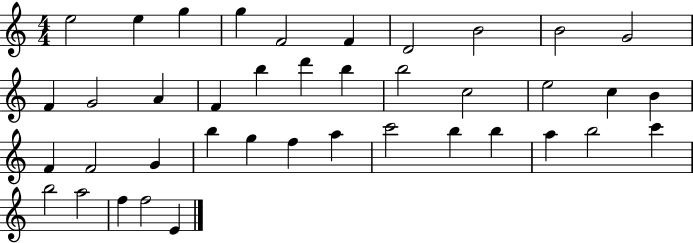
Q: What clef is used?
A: treble